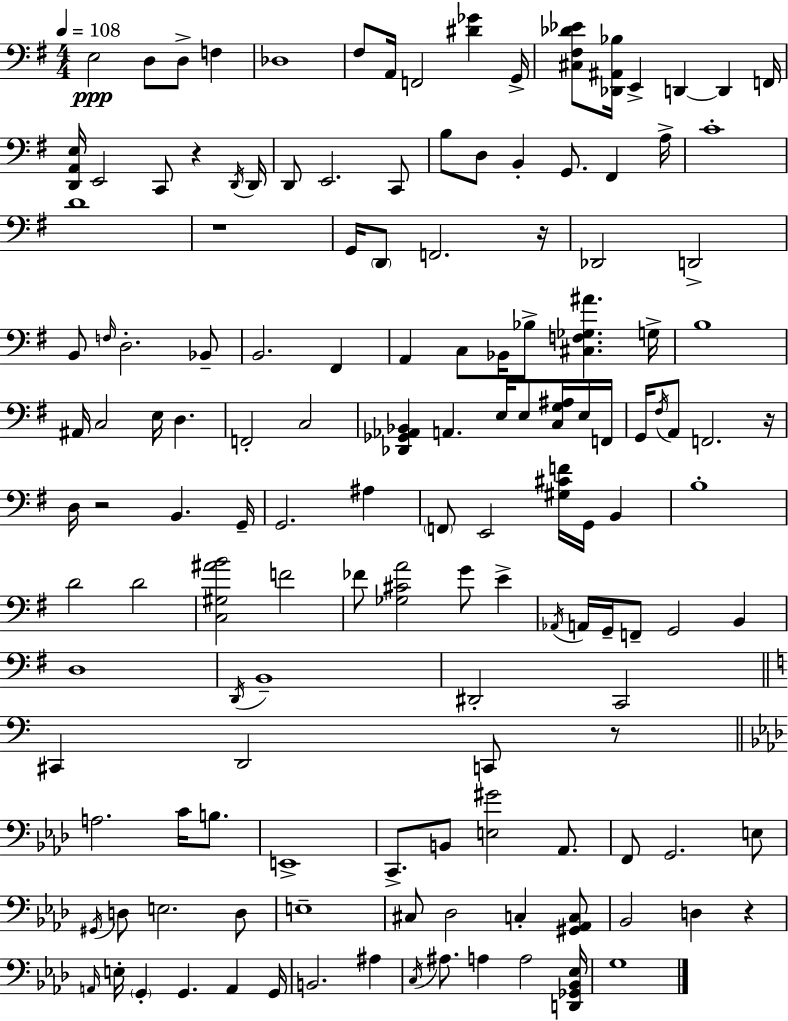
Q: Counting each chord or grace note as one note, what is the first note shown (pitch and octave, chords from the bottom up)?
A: E3